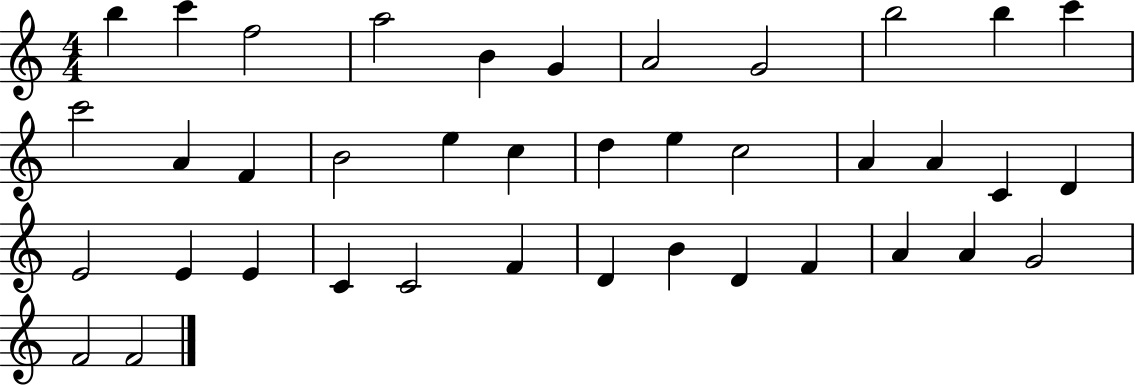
B5/q C6/q F5/h A5/h B4/q G4/q A4/h G4/h B5/h B5/q C6/q C6/h A4/q F4/q B4/h E5/q C5/q D5/q E5/q C5/h A4/q A4/q C4/q D4/q E4/h E4/q E4/q C4/q C4/h F4/q D4/q B4/q D4/q F4/q A4/q A4/q G4/h F4/h F4/h